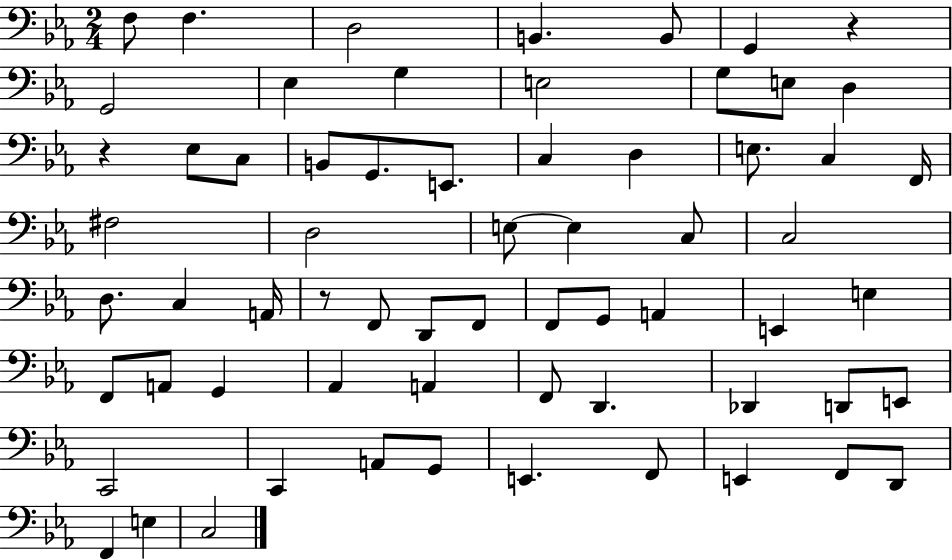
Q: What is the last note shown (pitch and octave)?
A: C3